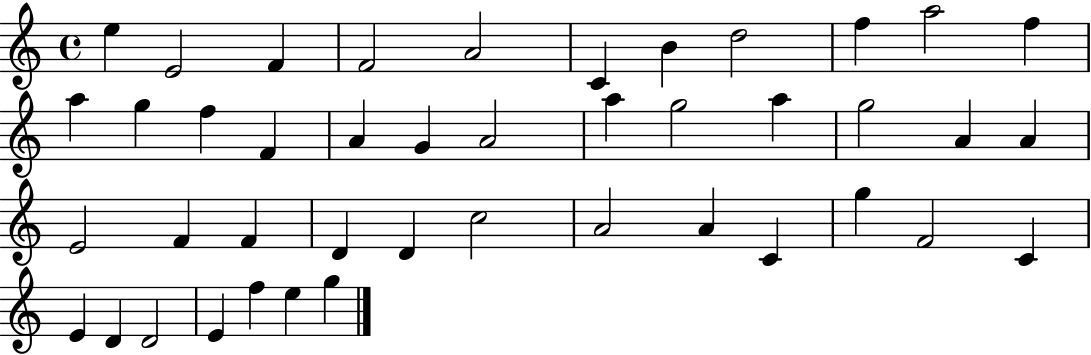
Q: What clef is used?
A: treble